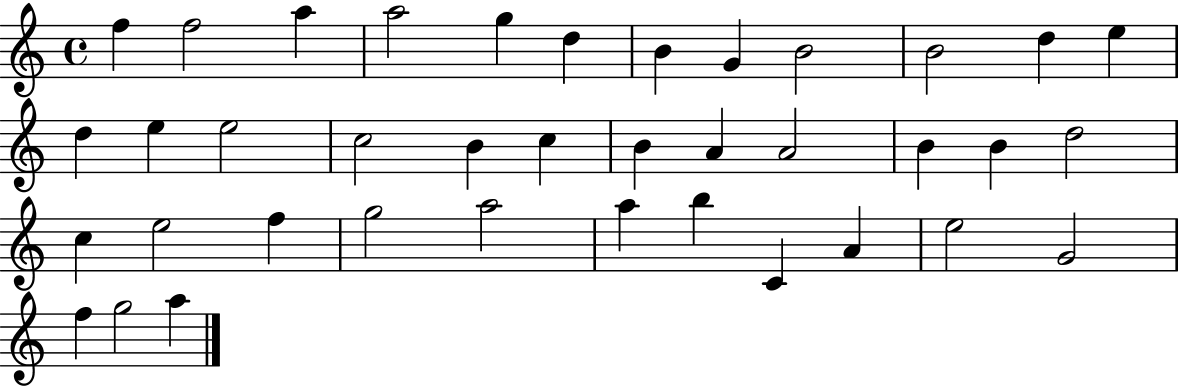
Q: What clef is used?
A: treble